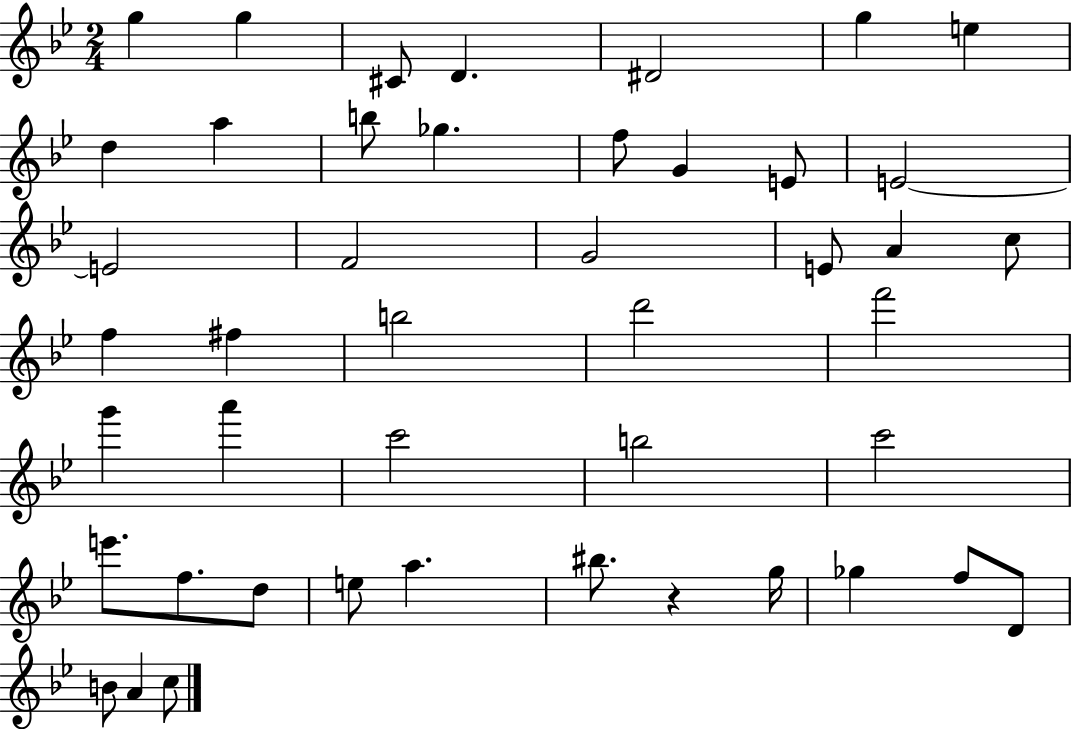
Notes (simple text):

G5/q G5/q C#4/e D4/q. D#4/h G5/q E5/q D5/q A5/q B5/e Gb5/q. F5/e G4/q E4/e E4/h E4/h F4/h G4/h E4/e A4/q C5/e F5/q F#5/q B5/h D6/h F6/h G6/q A6/q C6/h B5/h C6/h E6/e. F5/e. D5/e E5/e A5/q. B#5/e. R/q G5/s Gb5/q F5/e D4/e B4/e A4/q C5/e